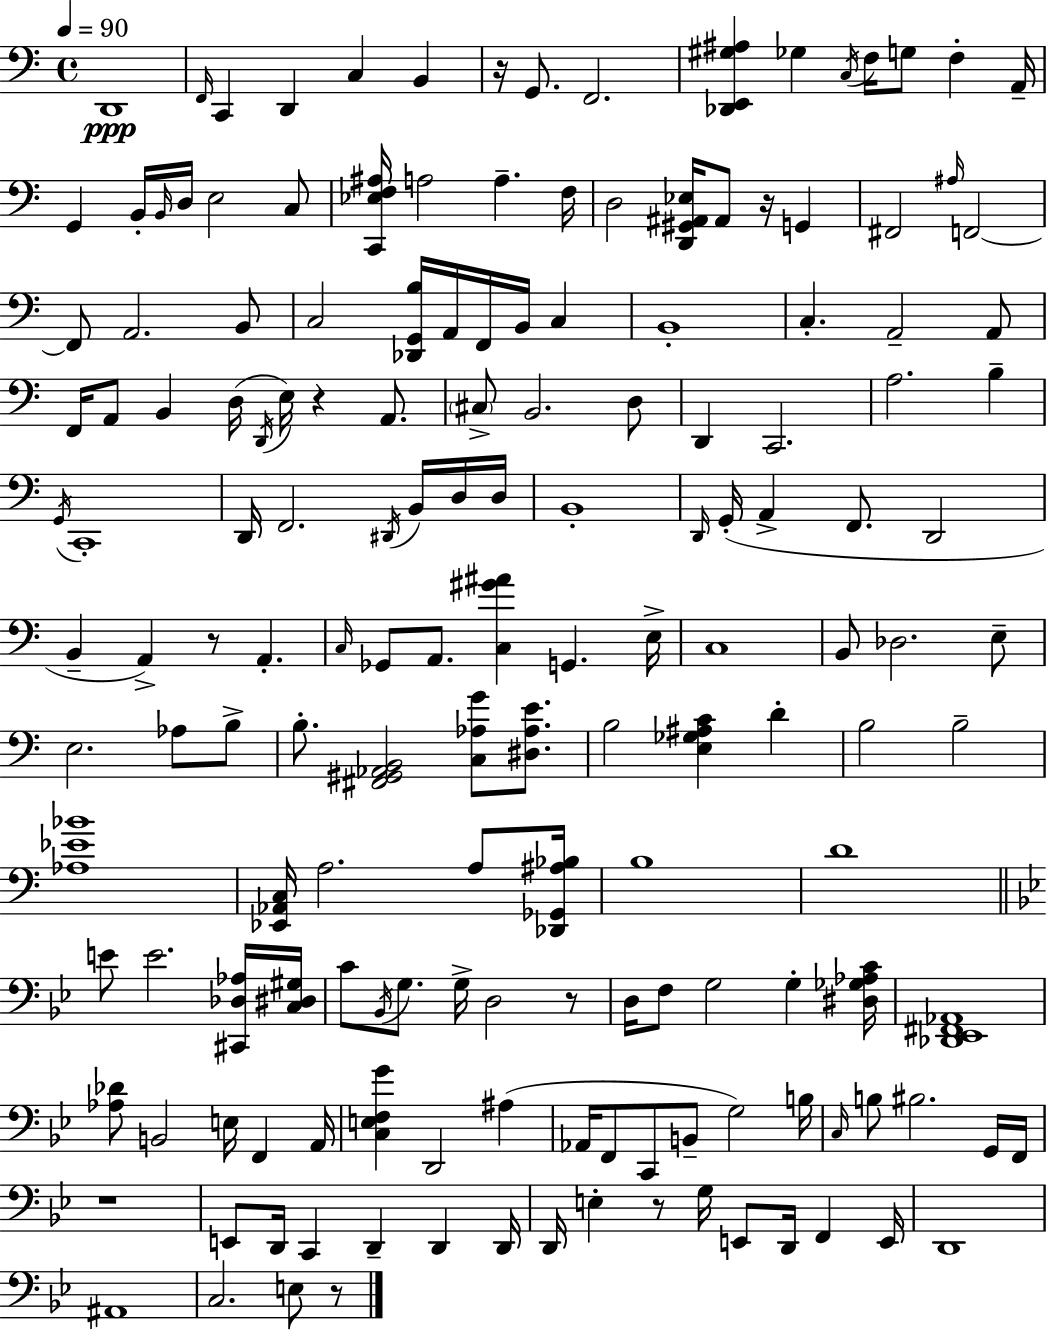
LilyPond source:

{
  \clef bass
  \time 4/4
  \defaultTimeSignature
  \key c \major
  \tempo 4 = 90
  d,1\ppp | \grace { f,16 } c,4 d,4 c4 b,4 | r16 g,8. f,2. | <des, e, gis ais>4 ges4 \acciaccatura { c16 } f16 g8 f4-. a,16-- | \break g,4 b,16-. \grace { b,16 } d16 e2 c8 | <c, ees f ais>16 a2 a4.-- f16 | d2 <d, gis, ais, ees>16 ais,8 r16 g,4 | fis,2 \grace { ais16 } f,2~ | \break f,8 a,2. b,8 | c2 <des, g, b>16 a,16 f,16 b,16 c4 | b,1-. | c4.-. a,2-- a,8 | \break f,16 a,8 b,4 d16( \acciaccatura { d,16 } e16) r4 a,8. | \parenthesize cis8-> b,2. d8 | d,4 c,2. | a2. b4-- | \break \acciaccatura { g,16 } c,1-. | d,16 f,2. \acciaccatura { dis,16 } b,16 d16 d16 | b,1-. | \grace { d,16 } g,16-.( a,4-> f,8. d,2 | \break b,4-- a,4->) r8 a,4.-. | \grace { c16 } ges,8 a,8. <c gis' ais'>4 g,4. e16-> | c1 | b,8 des2. e8-- | \break e2. aes8 b8-> | b8.-. <fis, gis, aes, b,>2 <c aes g'>8 <dis aes e'>8. | b2 <e ges ais c'>4 d'4-. | b2 b2-- | \break <aes ees' bes'>1 | <ees, aes, c>16 a2. a8 <des, ges, ais bes>16 | b1 | d'1 | \break \bar "||" \break \key g \minor e'8 e'2. <cis, des aes>16 <c dis gis>16 | c'8 \acciaccatura { bes,16 } g8. g16-> d2 r8 | d16 f8 g2 g4-. <dis ges aes c'>16 | <des, ees, fis, aes,>1 | \break <aes des'>8 b,2 e16 f,4 a,16 | <c e f g'>4 d,2 ais4( | aes,16 f,8 c,8 b,8-- g2) b16 | \grace { c16 } b8 bis2. g,16 f,16 | \break r1 | e,8 d,16 c,4 d,4-- d,4 d,16 | d,16 e4-. r8 g16 e,8 d,16 f,4 e,16 | d,1 | \break ais,1 | c2. e8 r8 | \bar "|."
}